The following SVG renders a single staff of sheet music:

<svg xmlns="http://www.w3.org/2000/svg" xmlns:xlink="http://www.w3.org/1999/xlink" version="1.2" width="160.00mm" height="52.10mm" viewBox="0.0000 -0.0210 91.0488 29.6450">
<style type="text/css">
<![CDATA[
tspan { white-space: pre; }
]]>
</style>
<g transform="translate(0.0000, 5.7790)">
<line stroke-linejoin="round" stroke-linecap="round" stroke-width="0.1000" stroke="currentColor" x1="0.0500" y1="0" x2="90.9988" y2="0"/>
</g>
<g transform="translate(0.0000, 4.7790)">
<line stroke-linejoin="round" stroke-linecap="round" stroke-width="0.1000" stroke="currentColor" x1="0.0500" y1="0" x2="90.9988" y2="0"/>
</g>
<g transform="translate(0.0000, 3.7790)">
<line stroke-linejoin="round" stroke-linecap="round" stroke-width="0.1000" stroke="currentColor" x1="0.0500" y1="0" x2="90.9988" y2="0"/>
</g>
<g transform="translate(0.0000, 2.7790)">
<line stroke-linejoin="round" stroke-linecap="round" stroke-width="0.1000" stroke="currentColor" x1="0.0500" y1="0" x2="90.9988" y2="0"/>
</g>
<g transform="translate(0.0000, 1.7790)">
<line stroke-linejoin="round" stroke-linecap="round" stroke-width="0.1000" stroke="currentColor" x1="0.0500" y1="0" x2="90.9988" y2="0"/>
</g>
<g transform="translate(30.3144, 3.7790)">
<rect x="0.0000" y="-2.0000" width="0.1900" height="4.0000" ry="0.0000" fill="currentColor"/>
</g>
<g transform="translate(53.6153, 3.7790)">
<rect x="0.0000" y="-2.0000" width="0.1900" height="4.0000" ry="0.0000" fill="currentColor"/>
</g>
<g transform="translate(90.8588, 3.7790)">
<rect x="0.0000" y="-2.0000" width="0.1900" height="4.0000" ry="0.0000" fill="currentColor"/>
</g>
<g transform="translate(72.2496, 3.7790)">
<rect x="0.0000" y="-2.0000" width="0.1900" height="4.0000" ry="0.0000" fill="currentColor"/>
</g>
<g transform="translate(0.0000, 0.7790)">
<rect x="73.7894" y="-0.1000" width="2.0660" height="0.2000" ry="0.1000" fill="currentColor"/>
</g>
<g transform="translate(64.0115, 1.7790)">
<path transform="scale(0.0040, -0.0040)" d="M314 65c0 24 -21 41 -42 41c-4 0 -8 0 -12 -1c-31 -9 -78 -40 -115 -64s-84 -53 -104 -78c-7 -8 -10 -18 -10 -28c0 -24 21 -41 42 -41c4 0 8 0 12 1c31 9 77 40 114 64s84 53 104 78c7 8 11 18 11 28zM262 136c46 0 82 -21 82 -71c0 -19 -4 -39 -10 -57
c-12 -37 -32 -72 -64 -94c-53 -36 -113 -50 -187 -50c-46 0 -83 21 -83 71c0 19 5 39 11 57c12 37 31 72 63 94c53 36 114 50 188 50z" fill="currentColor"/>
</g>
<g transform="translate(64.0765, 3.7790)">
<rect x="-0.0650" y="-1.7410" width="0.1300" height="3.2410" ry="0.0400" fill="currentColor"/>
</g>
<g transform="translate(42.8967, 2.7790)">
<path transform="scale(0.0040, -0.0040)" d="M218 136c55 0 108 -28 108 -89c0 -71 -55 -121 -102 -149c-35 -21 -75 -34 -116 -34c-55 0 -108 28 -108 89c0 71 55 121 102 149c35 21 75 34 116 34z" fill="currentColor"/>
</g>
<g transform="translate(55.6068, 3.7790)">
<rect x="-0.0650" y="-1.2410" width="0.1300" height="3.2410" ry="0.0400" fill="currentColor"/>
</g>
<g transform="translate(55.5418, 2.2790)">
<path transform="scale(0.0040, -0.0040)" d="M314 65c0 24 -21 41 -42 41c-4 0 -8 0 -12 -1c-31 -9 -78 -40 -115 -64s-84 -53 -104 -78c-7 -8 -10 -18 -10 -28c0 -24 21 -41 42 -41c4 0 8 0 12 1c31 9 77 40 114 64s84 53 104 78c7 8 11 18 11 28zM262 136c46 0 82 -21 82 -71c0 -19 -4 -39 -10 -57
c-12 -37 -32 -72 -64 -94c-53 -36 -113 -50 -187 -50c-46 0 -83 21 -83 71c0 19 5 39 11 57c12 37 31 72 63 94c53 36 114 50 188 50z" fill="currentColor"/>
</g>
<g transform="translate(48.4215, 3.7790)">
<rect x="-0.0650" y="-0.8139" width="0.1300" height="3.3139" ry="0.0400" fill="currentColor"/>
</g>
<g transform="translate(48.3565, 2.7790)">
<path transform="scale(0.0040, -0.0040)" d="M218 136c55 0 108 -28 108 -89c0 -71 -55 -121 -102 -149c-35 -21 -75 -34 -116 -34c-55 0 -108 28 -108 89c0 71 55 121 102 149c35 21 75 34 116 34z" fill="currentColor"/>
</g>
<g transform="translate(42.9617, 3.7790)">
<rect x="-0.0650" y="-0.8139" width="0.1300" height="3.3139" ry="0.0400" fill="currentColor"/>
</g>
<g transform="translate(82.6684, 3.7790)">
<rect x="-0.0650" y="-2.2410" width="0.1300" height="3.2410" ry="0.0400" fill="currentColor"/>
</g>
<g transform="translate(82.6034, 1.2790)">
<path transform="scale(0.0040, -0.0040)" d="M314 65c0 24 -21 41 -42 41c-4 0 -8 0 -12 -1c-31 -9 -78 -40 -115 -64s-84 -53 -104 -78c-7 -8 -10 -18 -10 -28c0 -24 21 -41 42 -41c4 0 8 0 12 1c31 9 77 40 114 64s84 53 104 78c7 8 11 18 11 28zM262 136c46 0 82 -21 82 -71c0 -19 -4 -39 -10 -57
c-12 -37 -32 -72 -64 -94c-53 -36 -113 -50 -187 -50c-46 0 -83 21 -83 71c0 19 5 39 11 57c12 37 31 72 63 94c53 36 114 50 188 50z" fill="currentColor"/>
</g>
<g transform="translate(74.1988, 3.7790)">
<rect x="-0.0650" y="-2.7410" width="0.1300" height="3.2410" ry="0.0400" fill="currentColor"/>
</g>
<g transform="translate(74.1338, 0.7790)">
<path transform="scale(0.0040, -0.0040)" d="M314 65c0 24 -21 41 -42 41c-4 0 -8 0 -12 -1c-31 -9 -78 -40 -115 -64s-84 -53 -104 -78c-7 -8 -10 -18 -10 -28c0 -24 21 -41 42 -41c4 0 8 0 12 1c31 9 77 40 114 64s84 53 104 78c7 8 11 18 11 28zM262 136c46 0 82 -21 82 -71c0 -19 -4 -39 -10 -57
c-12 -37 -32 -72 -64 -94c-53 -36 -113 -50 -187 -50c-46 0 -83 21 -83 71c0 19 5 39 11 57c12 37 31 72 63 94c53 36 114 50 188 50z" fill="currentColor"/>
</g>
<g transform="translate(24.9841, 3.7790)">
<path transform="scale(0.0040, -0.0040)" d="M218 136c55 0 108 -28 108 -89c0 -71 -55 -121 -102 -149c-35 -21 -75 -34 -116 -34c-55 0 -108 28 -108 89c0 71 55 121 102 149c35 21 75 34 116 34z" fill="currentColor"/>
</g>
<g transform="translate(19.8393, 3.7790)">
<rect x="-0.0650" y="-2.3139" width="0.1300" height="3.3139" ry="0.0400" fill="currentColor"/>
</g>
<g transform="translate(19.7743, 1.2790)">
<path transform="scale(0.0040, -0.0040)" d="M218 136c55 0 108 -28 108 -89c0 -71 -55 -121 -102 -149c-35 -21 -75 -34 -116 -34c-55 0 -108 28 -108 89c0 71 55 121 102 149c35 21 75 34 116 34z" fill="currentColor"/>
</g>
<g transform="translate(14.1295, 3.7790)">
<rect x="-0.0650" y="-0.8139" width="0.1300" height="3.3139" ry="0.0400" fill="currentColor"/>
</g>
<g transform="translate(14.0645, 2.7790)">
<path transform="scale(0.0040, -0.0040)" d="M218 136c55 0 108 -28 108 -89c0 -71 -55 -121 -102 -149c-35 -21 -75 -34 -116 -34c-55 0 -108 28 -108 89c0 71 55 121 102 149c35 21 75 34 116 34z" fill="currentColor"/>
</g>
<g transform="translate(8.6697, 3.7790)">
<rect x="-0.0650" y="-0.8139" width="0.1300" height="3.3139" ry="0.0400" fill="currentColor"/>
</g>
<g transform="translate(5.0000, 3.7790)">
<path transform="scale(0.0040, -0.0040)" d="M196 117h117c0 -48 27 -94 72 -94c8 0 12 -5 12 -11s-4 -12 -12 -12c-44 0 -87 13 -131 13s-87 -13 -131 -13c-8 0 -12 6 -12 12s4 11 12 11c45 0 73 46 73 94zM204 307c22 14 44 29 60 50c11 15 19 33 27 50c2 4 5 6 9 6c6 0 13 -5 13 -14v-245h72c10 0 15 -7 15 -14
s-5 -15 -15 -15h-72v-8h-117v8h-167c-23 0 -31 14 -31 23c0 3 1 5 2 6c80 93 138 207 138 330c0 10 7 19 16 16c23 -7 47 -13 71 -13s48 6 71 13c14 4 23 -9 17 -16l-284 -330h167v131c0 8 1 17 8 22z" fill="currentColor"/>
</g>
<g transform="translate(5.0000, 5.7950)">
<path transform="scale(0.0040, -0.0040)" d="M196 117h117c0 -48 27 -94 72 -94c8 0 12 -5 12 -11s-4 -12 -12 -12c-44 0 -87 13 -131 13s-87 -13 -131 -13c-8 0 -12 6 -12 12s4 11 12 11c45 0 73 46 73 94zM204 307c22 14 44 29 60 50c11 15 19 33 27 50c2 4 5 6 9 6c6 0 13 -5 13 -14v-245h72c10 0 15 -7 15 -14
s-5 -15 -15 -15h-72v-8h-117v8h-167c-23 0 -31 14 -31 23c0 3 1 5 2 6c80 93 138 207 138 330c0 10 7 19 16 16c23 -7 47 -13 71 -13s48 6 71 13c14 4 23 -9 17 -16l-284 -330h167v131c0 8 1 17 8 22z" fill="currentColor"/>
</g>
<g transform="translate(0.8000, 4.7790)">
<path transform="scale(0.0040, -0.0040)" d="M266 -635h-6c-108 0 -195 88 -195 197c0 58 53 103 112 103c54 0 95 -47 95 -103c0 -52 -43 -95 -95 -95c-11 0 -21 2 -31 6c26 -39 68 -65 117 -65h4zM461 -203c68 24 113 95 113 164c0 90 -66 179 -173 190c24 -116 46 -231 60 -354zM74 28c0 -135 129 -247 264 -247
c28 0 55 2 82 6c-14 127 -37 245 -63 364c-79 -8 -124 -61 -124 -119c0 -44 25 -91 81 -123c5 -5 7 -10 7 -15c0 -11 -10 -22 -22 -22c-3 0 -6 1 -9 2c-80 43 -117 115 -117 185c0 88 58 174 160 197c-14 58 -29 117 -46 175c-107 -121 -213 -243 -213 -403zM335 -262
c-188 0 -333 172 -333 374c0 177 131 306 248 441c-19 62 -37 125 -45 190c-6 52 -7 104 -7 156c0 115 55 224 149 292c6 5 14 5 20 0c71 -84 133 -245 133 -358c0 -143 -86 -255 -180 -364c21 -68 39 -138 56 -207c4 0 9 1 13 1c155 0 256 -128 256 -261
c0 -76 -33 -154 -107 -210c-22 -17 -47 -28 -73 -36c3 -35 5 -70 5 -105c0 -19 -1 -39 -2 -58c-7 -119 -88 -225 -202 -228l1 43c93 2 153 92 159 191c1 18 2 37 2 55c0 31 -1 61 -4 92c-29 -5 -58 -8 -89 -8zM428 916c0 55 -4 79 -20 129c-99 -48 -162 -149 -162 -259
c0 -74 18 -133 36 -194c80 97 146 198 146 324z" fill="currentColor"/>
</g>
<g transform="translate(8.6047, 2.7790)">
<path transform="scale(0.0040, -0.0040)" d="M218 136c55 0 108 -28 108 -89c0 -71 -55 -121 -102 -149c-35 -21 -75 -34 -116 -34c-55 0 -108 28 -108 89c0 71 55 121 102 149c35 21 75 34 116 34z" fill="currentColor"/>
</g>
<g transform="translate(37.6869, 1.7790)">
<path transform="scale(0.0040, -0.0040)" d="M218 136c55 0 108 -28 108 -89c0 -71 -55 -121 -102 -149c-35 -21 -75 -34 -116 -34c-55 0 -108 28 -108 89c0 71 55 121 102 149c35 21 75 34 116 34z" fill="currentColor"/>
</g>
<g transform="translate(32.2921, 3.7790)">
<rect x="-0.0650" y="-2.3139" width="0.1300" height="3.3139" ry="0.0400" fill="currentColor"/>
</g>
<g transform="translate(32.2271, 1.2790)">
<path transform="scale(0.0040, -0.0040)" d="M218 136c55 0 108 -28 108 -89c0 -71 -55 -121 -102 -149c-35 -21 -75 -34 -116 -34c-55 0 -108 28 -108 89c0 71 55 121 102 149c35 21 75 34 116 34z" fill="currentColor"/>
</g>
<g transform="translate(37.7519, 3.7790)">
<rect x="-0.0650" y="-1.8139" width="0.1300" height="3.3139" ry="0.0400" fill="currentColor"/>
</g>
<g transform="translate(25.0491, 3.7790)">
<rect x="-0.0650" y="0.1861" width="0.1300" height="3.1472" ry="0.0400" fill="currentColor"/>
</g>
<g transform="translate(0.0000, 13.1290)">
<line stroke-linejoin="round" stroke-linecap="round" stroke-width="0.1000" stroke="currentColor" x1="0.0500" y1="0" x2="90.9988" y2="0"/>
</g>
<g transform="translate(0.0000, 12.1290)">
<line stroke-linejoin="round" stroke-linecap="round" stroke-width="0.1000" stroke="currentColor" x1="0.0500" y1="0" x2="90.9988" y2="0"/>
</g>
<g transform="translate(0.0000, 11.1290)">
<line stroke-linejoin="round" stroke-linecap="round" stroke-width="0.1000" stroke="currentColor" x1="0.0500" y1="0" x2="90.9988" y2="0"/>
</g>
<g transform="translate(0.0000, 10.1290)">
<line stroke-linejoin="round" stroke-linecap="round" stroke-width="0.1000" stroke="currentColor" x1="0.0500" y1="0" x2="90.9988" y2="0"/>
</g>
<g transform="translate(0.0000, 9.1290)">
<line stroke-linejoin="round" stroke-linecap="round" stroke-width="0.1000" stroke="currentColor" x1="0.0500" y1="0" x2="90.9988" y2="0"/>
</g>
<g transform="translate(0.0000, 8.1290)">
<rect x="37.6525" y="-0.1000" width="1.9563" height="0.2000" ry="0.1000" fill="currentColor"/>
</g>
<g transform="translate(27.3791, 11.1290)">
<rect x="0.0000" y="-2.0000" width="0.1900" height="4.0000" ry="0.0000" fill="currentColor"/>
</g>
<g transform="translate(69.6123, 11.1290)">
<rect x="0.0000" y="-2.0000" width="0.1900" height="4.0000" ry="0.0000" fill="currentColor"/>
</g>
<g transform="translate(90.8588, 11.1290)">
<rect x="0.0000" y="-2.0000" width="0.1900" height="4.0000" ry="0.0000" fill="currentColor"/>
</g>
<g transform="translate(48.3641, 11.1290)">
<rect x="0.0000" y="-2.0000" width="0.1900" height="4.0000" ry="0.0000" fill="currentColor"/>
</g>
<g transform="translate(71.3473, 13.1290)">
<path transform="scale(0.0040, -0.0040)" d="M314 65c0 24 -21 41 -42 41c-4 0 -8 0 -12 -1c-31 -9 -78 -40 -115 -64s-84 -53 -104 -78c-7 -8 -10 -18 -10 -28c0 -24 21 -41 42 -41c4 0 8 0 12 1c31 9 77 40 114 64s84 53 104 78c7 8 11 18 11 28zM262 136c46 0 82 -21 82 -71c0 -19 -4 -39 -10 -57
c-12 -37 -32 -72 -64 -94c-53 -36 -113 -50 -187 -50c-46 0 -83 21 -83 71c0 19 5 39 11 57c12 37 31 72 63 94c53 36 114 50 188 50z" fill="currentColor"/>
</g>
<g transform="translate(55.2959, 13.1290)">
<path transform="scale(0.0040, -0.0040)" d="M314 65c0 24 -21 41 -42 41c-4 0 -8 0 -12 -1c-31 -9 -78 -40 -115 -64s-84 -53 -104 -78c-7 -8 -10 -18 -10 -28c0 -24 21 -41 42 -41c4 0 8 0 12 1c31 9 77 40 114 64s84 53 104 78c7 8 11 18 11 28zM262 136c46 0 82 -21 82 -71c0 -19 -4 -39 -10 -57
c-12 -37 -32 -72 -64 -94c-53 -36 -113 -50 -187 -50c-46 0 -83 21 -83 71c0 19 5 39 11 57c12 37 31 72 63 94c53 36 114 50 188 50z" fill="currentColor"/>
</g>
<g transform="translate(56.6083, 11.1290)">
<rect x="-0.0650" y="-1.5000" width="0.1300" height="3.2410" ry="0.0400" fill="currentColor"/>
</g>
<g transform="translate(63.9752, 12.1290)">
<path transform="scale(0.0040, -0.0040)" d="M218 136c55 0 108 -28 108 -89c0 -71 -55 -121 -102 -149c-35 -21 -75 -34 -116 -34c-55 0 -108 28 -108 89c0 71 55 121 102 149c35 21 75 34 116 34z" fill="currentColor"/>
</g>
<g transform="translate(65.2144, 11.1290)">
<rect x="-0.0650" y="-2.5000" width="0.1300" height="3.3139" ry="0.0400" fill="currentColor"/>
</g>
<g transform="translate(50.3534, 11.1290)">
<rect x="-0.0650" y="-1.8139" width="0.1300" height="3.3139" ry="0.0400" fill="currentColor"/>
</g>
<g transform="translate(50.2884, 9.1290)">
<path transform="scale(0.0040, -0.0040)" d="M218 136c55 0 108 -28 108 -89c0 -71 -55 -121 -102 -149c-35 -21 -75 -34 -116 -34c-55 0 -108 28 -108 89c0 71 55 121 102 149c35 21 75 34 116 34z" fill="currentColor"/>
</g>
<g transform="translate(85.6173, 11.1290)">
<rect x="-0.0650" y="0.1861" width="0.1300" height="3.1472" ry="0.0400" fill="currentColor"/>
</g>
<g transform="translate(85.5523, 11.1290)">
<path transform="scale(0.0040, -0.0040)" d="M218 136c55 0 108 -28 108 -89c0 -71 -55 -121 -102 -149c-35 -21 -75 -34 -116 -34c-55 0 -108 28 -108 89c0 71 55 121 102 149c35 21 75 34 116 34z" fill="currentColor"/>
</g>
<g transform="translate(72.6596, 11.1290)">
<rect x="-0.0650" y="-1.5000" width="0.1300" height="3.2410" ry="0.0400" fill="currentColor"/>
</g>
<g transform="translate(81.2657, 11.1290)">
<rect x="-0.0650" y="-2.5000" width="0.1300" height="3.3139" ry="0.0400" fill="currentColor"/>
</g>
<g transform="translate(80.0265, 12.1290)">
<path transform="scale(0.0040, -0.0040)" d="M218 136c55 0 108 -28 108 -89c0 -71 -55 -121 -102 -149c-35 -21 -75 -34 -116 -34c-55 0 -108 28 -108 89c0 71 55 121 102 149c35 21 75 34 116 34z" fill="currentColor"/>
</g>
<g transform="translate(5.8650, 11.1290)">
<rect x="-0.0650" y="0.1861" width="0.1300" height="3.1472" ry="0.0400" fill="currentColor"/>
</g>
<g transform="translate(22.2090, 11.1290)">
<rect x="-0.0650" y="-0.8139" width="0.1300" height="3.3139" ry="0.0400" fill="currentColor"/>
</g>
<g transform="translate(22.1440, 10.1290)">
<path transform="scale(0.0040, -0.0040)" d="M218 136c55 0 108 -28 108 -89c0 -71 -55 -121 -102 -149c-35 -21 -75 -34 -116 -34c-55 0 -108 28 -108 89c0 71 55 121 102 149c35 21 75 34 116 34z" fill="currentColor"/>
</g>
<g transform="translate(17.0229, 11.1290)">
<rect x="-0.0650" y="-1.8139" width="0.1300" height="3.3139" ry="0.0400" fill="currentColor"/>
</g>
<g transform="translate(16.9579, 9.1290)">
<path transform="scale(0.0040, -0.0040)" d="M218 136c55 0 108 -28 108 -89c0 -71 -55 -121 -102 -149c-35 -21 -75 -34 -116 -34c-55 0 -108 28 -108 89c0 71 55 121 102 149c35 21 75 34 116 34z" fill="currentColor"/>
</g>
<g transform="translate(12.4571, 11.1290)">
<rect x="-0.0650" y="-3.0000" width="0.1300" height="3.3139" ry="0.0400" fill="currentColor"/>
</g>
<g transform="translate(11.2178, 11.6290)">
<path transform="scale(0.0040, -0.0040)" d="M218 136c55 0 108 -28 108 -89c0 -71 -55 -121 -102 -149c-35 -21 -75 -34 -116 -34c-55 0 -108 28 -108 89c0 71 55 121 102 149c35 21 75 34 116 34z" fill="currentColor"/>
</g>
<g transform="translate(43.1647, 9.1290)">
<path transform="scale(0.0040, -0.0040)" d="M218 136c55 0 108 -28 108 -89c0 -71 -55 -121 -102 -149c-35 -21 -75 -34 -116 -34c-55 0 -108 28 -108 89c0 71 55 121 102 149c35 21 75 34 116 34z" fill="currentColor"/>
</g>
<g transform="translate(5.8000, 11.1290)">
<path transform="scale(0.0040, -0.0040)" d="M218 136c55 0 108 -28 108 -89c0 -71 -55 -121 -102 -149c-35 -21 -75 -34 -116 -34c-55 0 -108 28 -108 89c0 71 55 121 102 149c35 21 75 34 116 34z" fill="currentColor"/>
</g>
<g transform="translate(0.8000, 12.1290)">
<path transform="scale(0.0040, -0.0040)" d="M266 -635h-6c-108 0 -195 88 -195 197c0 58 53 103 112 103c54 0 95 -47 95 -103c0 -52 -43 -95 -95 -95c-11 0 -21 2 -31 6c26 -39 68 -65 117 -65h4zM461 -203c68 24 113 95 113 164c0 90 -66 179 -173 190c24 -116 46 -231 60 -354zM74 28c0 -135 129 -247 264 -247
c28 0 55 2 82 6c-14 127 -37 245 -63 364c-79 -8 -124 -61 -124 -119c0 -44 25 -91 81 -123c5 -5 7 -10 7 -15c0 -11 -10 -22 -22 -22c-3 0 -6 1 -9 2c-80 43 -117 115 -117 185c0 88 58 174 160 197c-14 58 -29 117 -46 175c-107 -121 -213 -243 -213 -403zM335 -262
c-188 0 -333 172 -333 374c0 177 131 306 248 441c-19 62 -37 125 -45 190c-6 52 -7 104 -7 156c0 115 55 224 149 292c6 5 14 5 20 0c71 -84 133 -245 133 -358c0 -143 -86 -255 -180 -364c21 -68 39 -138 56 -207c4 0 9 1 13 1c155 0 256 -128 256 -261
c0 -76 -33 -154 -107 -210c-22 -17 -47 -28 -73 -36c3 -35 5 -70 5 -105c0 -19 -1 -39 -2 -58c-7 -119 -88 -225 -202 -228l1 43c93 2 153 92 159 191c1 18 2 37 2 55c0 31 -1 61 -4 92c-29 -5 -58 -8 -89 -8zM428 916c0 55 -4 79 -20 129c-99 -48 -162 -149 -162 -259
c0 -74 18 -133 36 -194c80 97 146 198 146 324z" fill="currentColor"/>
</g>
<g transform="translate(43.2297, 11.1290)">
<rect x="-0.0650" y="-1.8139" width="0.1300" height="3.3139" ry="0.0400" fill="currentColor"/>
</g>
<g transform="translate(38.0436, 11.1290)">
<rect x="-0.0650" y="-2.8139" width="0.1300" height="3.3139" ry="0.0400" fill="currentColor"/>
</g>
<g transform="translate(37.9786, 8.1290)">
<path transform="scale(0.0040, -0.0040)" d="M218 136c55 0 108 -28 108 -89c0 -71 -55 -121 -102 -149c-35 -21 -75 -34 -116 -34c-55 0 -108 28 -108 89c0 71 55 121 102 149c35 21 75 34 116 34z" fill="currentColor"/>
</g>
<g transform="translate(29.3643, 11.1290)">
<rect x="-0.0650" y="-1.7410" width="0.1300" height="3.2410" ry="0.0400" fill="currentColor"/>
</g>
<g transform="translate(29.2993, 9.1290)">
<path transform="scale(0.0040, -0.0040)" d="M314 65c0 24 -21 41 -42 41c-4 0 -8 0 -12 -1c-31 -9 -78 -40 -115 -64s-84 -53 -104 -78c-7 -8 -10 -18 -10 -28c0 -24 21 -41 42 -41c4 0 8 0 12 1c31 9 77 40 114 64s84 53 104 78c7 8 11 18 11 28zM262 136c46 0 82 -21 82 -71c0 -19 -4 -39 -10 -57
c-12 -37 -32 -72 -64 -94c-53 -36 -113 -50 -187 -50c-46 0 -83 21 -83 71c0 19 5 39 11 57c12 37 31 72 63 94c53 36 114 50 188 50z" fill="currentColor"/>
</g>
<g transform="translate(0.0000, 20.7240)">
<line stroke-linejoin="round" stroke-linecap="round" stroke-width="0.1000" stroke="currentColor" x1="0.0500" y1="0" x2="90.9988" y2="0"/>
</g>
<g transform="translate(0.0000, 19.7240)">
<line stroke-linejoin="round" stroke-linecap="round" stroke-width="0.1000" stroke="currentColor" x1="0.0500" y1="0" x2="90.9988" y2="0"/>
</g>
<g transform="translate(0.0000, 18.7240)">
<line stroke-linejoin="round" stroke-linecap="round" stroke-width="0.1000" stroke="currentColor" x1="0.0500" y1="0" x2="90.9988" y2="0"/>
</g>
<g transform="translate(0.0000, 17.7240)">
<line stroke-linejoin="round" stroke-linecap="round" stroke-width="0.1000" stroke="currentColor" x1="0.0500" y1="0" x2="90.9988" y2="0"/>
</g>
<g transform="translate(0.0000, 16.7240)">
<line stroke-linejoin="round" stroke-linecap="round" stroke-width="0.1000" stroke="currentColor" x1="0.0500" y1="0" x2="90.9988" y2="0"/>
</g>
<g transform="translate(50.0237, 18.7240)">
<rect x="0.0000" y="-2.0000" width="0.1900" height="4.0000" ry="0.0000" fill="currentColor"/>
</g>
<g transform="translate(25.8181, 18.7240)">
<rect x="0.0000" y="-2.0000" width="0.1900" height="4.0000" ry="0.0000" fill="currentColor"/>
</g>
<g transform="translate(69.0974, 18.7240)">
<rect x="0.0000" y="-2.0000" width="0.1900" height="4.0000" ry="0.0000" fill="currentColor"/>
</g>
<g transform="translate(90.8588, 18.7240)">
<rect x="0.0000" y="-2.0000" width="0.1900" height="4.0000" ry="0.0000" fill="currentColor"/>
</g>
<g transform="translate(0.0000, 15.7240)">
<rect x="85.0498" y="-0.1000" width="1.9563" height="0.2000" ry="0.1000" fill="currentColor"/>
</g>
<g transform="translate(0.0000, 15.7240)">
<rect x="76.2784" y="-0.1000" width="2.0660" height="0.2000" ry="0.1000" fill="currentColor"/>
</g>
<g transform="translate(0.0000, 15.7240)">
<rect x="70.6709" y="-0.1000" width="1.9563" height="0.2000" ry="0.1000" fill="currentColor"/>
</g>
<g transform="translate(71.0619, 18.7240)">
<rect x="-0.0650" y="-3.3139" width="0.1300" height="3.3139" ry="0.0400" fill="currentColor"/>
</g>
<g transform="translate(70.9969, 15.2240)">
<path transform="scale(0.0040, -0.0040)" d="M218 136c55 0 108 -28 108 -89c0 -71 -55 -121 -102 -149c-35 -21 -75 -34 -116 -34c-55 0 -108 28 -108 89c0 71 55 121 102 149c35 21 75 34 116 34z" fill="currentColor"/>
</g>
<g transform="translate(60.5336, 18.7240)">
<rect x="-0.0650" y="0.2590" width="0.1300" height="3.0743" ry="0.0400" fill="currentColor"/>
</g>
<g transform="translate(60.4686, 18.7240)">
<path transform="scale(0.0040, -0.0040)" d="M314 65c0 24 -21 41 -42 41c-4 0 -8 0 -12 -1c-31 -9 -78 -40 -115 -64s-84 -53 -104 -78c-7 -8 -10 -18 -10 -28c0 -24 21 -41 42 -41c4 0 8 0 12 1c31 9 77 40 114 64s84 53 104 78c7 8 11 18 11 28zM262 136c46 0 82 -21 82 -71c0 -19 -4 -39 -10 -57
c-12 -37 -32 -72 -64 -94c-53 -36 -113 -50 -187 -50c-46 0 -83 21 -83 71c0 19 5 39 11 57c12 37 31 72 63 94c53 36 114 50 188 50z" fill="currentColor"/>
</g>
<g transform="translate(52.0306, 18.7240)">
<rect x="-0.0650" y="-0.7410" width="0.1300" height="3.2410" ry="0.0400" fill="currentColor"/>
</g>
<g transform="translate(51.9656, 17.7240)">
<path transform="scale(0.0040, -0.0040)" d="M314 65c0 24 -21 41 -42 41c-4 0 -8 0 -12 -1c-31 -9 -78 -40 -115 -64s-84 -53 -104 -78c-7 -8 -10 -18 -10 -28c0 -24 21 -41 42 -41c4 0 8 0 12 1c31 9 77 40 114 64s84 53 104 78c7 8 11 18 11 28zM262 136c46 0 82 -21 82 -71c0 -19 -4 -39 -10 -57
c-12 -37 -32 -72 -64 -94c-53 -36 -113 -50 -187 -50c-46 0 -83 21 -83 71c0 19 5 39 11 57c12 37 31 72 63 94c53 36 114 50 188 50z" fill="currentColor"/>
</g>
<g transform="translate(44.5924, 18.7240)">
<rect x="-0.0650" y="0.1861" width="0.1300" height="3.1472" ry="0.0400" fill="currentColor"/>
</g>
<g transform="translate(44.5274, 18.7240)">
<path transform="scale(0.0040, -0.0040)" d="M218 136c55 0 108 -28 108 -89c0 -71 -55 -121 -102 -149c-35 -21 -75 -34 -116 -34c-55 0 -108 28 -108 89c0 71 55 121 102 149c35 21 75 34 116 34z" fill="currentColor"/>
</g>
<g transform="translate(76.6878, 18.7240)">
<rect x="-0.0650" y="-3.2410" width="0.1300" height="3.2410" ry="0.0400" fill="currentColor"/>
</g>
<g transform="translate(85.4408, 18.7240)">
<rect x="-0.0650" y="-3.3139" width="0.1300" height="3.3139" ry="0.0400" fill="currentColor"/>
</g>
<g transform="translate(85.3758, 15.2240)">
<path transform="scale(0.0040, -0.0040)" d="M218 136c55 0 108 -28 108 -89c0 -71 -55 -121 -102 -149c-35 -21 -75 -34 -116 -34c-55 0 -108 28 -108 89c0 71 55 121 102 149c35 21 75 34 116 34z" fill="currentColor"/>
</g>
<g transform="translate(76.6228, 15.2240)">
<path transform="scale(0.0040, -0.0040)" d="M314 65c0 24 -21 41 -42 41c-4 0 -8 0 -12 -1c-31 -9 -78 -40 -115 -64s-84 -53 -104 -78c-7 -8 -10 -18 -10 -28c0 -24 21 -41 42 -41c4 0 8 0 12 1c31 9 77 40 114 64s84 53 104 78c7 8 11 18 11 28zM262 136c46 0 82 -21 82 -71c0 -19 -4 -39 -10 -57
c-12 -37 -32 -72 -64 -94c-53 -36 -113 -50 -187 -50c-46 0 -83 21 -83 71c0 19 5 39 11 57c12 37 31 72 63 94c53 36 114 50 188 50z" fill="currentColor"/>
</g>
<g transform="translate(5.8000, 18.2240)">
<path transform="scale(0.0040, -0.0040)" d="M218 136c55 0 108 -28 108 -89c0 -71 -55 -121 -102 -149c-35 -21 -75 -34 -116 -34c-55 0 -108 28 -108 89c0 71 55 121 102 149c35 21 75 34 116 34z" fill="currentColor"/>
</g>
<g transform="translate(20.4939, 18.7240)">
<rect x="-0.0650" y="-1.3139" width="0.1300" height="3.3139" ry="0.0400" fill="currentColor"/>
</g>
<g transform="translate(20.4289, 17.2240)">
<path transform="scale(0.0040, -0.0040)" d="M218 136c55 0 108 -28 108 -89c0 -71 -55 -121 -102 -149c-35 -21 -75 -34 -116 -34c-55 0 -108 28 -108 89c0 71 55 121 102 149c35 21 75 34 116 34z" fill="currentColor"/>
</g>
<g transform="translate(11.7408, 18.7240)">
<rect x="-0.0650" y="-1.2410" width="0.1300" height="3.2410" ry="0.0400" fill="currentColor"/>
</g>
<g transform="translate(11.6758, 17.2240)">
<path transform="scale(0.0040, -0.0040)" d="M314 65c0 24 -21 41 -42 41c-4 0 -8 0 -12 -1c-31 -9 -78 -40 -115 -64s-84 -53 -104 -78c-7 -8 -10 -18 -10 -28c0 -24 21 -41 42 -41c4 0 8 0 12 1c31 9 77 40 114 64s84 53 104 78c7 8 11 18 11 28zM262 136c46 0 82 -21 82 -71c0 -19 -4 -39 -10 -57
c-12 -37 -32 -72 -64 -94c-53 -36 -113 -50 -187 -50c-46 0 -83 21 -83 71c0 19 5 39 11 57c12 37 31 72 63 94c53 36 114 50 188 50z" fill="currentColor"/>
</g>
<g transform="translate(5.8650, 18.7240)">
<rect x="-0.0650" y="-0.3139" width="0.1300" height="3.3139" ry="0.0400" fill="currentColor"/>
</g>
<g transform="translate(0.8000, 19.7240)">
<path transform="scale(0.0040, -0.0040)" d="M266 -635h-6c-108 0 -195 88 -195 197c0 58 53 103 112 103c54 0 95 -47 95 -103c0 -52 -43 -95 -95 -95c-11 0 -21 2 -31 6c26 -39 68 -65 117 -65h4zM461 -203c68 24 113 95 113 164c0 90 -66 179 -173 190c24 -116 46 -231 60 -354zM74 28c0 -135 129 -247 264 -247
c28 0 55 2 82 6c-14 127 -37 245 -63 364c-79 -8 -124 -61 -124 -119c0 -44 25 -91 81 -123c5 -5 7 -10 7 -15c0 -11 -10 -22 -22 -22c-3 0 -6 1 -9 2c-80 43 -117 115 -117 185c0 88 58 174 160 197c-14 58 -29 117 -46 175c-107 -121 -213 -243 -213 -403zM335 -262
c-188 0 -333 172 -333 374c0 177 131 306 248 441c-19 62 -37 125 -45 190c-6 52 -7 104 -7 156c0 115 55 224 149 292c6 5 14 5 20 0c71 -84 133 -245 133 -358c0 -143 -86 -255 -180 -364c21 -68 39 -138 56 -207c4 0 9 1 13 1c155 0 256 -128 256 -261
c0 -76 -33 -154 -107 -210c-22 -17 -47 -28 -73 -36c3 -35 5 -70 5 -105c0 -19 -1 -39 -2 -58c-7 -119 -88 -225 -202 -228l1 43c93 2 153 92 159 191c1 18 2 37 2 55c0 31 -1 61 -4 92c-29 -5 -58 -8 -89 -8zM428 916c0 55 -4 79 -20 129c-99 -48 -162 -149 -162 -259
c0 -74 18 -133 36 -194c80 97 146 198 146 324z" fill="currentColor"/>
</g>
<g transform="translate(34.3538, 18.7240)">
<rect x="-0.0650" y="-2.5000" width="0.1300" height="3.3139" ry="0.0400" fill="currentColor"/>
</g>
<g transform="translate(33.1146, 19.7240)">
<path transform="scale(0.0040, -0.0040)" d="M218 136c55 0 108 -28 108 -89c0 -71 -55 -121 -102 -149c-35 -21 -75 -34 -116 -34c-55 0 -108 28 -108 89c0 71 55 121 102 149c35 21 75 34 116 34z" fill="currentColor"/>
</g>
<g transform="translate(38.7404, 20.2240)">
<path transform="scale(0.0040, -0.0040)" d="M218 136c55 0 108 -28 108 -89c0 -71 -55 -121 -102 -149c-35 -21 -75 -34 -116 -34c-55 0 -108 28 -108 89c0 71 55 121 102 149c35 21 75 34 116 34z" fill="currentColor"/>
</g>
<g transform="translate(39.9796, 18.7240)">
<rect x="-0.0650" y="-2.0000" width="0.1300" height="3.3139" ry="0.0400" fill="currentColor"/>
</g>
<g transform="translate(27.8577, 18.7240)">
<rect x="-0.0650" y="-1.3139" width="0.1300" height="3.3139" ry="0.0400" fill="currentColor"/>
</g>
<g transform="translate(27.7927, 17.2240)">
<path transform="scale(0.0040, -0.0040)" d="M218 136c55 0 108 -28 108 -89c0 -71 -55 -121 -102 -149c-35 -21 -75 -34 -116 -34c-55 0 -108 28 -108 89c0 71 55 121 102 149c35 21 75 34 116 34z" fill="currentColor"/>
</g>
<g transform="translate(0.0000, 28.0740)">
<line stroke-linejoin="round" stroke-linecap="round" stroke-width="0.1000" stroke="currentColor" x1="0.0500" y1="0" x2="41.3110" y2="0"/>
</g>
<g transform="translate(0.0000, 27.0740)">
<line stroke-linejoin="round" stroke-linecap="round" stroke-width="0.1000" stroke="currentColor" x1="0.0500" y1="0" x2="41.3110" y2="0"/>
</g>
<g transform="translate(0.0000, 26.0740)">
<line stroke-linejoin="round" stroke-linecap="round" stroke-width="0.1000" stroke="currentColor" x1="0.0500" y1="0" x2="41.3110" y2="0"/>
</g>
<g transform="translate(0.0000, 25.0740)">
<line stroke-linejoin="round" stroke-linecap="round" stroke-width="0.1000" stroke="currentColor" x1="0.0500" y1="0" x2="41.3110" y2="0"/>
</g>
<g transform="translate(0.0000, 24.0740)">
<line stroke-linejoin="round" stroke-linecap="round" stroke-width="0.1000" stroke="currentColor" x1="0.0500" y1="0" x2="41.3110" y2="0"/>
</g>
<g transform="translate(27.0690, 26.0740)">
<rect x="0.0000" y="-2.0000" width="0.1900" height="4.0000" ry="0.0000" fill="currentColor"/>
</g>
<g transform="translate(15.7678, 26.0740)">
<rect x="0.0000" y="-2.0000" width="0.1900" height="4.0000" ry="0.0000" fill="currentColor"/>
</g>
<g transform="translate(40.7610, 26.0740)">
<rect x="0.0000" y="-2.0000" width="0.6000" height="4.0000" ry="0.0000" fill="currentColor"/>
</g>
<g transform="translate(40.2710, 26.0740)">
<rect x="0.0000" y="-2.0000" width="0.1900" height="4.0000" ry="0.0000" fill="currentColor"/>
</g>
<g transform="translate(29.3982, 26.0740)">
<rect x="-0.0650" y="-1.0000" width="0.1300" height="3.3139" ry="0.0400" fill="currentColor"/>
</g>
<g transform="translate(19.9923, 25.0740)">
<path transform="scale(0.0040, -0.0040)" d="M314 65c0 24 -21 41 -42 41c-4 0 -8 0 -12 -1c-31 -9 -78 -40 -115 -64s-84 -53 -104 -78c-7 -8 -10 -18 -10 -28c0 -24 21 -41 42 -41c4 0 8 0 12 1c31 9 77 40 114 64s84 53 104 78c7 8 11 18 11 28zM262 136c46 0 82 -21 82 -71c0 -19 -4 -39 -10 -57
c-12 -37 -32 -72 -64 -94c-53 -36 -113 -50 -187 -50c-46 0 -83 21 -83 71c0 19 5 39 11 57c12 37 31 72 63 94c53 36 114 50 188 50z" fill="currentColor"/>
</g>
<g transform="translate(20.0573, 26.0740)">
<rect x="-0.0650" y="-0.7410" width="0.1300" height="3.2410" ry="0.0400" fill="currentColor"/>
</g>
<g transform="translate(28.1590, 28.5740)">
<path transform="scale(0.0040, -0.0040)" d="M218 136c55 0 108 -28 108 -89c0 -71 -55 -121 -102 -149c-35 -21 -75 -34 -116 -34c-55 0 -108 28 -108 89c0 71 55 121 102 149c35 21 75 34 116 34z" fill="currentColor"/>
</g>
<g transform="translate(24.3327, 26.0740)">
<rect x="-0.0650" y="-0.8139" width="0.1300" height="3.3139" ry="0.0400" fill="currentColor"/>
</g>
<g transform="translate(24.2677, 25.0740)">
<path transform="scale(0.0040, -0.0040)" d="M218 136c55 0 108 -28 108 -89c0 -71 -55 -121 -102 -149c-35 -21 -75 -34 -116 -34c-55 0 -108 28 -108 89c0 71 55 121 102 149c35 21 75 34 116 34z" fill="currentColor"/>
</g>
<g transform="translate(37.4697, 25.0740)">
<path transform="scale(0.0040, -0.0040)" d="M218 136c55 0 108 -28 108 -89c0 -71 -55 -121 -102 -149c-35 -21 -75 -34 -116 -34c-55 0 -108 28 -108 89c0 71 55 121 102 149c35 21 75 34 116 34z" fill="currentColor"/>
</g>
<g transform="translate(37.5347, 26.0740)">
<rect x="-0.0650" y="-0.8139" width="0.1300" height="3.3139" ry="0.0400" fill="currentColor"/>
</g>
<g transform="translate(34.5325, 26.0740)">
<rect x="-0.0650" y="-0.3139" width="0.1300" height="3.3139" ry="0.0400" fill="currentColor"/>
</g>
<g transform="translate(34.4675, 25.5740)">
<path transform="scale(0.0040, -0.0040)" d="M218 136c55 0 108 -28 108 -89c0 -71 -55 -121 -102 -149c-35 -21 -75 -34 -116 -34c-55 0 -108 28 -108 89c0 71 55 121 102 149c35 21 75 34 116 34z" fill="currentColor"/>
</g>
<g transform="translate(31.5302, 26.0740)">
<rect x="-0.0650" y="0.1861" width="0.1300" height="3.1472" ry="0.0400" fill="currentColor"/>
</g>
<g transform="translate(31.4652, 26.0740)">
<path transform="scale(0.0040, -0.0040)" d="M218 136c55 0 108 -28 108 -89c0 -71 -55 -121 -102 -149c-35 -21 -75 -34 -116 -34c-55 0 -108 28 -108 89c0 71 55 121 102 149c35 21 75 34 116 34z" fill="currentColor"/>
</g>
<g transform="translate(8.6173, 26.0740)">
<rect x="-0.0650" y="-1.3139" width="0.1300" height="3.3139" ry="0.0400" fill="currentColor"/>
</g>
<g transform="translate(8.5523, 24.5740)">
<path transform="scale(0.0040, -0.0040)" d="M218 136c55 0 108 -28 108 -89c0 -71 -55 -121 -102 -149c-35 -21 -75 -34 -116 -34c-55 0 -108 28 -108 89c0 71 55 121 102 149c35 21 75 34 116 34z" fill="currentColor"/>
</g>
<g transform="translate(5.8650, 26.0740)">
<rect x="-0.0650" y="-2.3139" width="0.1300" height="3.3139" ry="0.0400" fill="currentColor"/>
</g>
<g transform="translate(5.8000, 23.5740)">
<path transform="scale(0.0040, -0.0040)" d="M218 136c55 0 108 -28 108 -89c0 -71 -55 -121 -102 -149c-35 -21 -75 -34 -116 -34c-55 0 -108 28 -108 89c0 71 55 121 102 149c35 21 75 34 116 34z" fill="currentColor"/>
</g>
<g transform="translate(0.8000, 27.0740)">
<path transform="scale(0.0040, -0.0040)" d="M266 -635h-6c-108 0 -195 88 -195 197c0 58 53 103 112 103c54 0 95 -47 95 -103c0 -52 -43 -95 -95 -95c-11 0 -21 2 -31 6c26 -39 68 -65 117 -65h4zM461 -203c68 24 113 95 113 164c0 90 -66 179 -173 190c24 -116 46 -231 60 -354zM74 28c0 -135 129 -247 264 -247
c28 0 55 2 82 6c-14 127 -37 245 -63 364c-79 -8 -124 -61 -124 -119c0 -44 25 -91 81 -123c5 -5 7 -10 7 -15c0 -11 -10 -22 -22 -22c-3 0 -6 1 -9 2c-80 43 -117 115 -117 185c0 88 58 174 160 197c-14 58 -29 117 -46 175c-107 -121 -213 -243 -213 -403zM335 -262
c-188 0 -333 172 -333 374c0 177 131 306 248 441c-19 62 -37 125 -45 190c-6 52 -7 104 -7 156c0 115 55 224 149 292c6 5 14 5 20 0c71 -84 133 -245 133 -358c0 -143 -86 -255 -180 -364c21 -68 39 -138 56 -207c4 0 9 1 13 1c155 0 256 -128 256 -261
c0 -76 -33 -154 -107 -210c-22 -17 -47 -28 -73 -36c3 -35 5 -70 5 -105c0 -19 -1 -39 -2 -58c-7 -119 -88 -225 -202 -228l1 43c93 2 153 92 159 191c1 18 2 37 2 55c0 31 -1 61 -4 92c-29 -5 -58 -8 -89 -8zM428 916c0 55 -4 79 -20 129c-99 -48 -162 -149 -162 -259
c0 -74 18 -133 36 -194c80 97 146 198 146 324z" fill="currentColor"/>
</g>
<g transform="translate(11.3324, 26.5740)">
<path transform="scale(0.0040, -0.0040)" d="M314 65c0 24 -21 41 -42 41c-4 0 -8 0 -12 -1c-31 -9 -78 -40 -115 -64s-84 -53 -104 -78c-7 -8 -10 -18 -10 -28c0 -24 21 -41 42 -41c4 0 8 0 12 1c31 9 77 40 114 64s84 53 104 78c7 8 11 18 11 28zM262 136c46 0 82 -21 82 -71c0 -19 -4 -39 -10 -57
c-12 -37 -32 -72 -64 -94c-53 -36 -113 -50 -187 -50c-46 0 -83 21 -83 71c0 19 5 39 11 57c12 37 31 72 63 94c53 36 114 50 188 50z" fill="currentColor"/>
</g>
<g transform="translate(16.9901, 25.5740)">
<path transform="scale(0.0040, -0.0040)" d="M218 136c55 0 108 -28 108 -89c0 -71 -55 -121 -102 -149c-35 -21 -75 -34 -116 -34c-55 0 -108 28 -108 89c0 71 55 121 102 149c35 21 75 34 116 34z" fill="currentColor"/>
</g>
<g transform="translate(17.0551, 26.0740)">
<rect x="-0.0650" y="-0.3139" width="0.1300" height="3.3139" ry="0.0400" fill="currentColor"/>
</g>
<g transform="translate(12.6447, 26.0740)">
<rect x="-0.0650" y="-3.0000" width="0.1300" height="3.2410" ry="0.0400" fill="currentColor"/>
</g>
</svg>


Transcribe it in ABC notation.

X:1
T:
M:4/4
L:1/8
K:C
d2 d2 g2 B2 | g2 f2 d2 d2 | e4 f4 | a4 g4 |
B2 A2 f2 d2 | f4 a2 f2 | f2 E4 G2 | E4 G2 B2 |
c2 e4 e2 | e2 G2 F2 B2 | d4 B4 | b2 b4 b2 |
g2 e2 A4 | c2 d4 d2 | D2 B2 c2 d2 |]